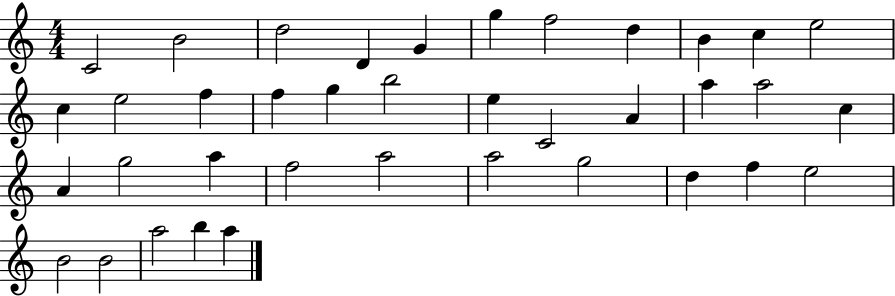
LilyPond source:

{
  \clef treble
  \numericTimeSignature
  \time 4/4
  \key c \major
  c'2 b'2 | d''2 d'4 g'4 | g''4 f''2 d''4 | b'4 c''4 e''2 | \break c''4 e''2 f''4 | f''4 g''4 b''2 | e''4 c'2 a'4 | a''4 a''2 c''4 | \break a'4 g''2 a''4 | f''2 a''2 | a''2 g''2 | d''4 f''4 e''2 | \break b'2 b'2 | a''2 b''4 a''4 | \bar "|."
}